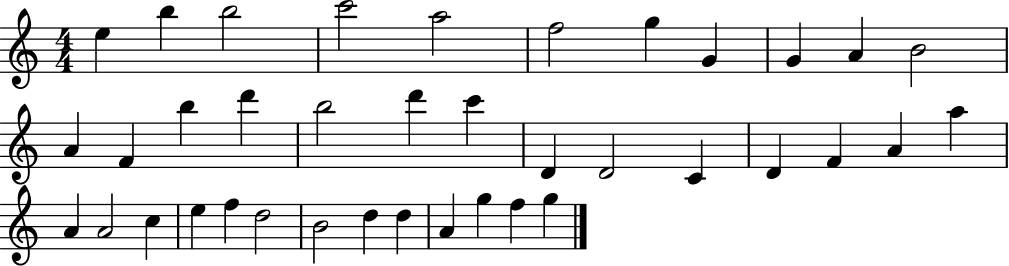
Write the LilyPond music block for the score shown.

{
  \clef treble
  \numericTimeSignature
  \time 4/4
  \key c \major
  e''4 b''4 b''2 | c'''2 a''2 | f''2 g''4 g'4 | g'4 a'4 b'2 | \break a'4 f'4 b''4 d'''4 | b''2 d'''4 c'''4 | d'4 d'2 c'4 | d'4 f'4 a'4 a''4 | \break a'4 a'2 c''4 | e''4 f''4 d''2 | b'2 d''4 d''4 | a'4 g''4 f''4 g''4 | \break \bar "|."
}